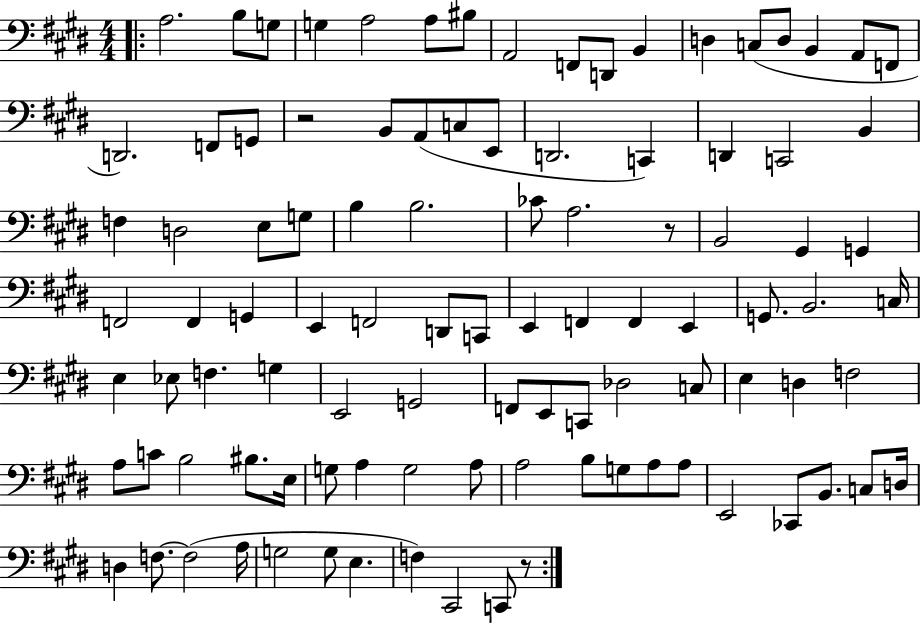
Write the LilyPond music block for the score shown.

{
  \clef bass
  \numericTimeSignature
  \time 4/4
  \key e \major
  \repeat volta 2 { \bar ".|:" a2. b8 g8 | g4 a2 a8 bis8 | a,2 f,8 d,8 b,4 | d4 c8( d8 b,4 a,8 f,8 | \break d,2.) f,8 g,8 | r2 b,8 a,8( c8 e,8 | d,2. c,4) | d,4 c,2 b,4 | \break f4 d2 e8 g8 | b4 b2. | ces'8 a2. r8 | b,2 gis,4 g,4 | \break f,2 f,4 g,4 | e,4 f,2 d,8 c,8 | e,4 f,4 f,4 e,4 | g,8. b,2. c16 | \break e4 ees8 f4. g4 | e,2 g,2 | f,8 e,8 c,8 des2 c8 | e4 d4 f2 | \break a8 c'8 b2 bis8. e16 | g8 a4 g2 a8 | a2 b8 g8 a8 a8 | e,2 ces,8 b,8. c8 d16 | \break d4 f8.~ f2( a16 | g2 g8 e4. | f4) cis,2 c,8 r8 | }
}